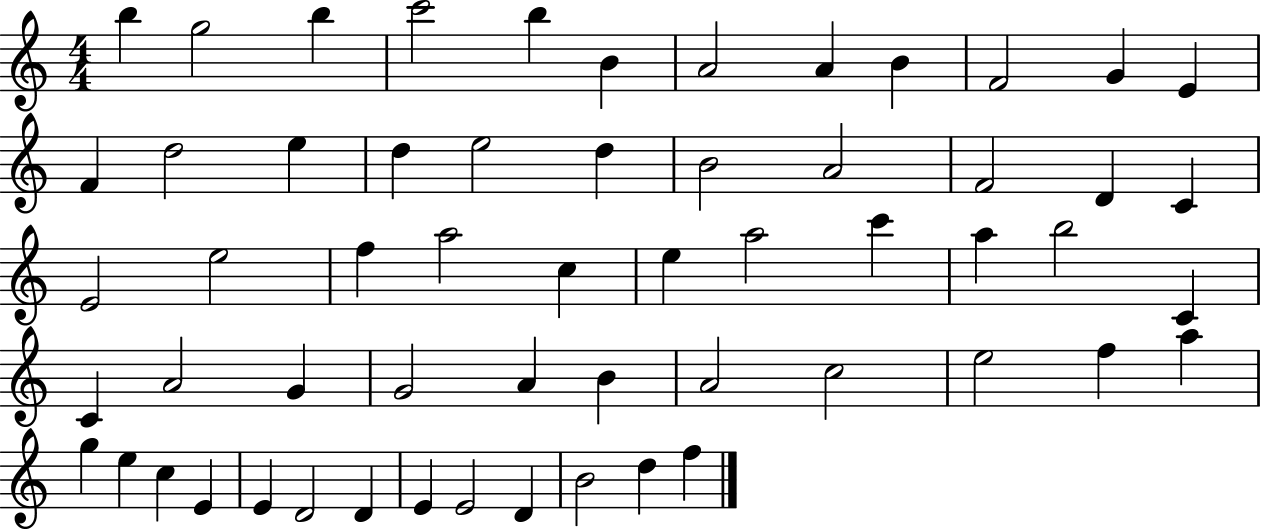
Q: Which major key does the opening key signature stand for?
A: C major